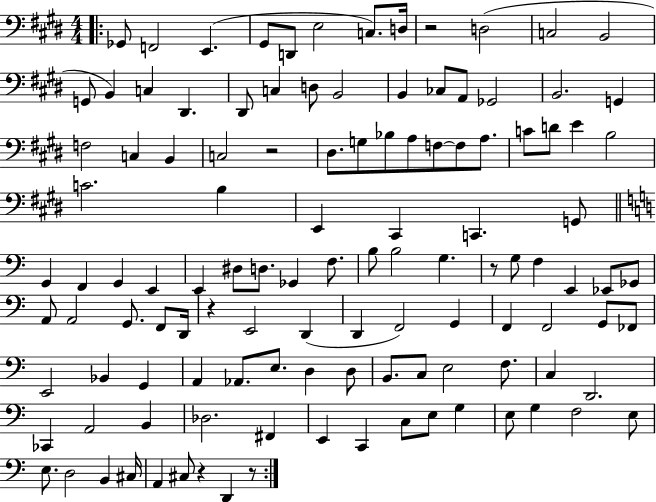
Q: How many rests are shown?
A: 6